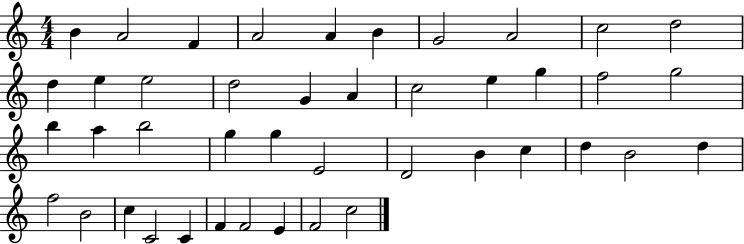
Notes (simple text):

B4/q A4/h F4/q A4/h A4/q B4/q G4/h A4/h C5/h D5/h D5/q E5/q E5/h D5/h G4/q A4/q C5/h E5/q G5/q F5/h G5/h B5/q A5/q B5/h G5/q G5/q E4/h D4/h B4/q C5/q D5/q B4/h D5/q F5/h B4/h C5/q C4/h C4/q F4/q F4/h E4/q F4/h C5/h